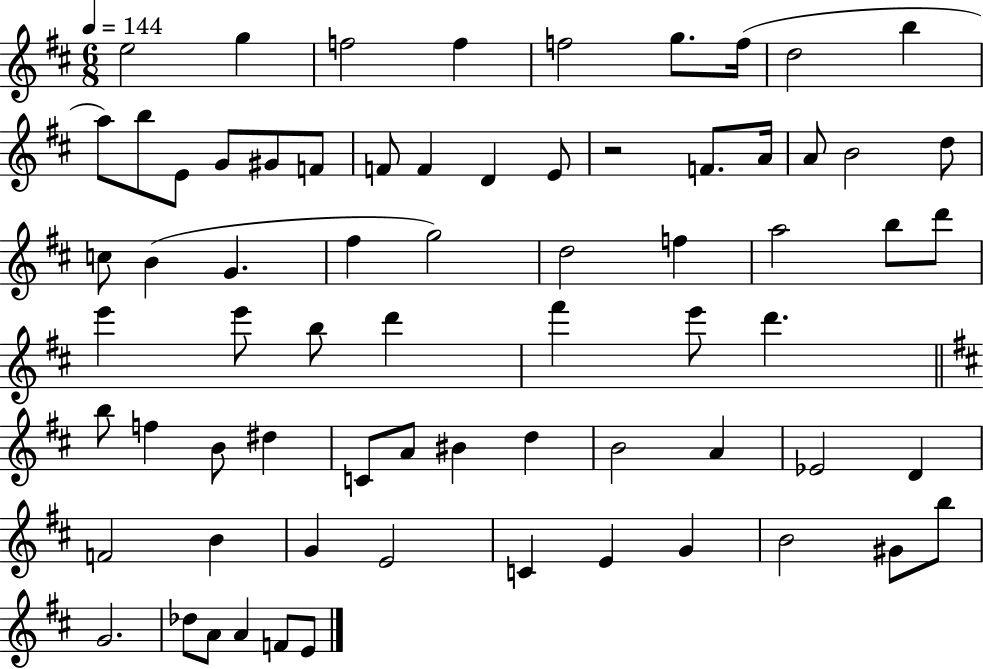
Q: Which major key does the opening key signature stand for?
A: D major